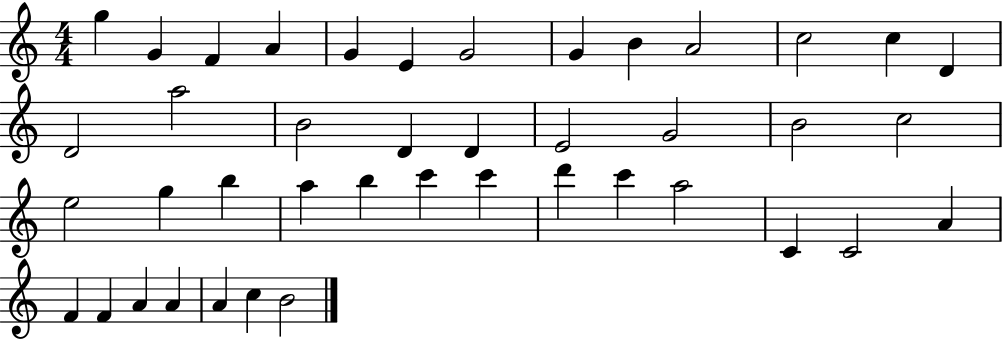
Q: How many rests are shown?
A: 0